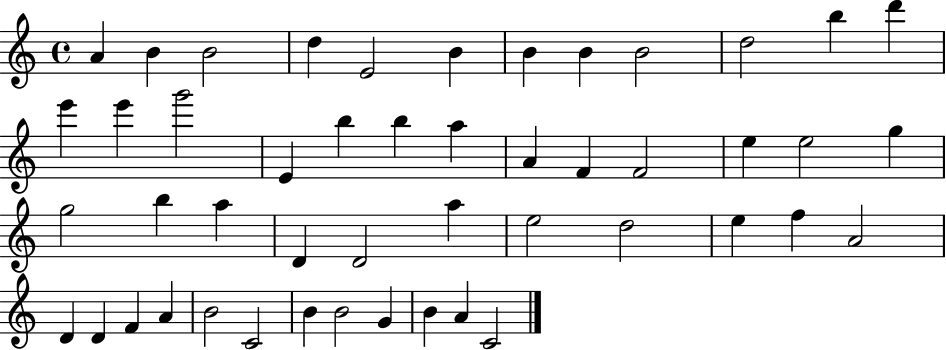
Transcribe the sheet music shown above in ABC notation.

X:1
T:
M:C
L:1/8
K:C
A2 B2 B4 | d2 E4 B2 | B2 B2 B4 | d4 b2 d'2 |
e'2 e'2 g'4 | E2 b2 b2 a2 | A2 F2 F4 | e2 e4 g2 |
g4 b2 a2 | D2 D4 a2 | e4 d4 | e2 f2 A4 |
D2 D2 F2 A2 | B4 C4 | B2 B4 G2 | B2 A2 C4 |]